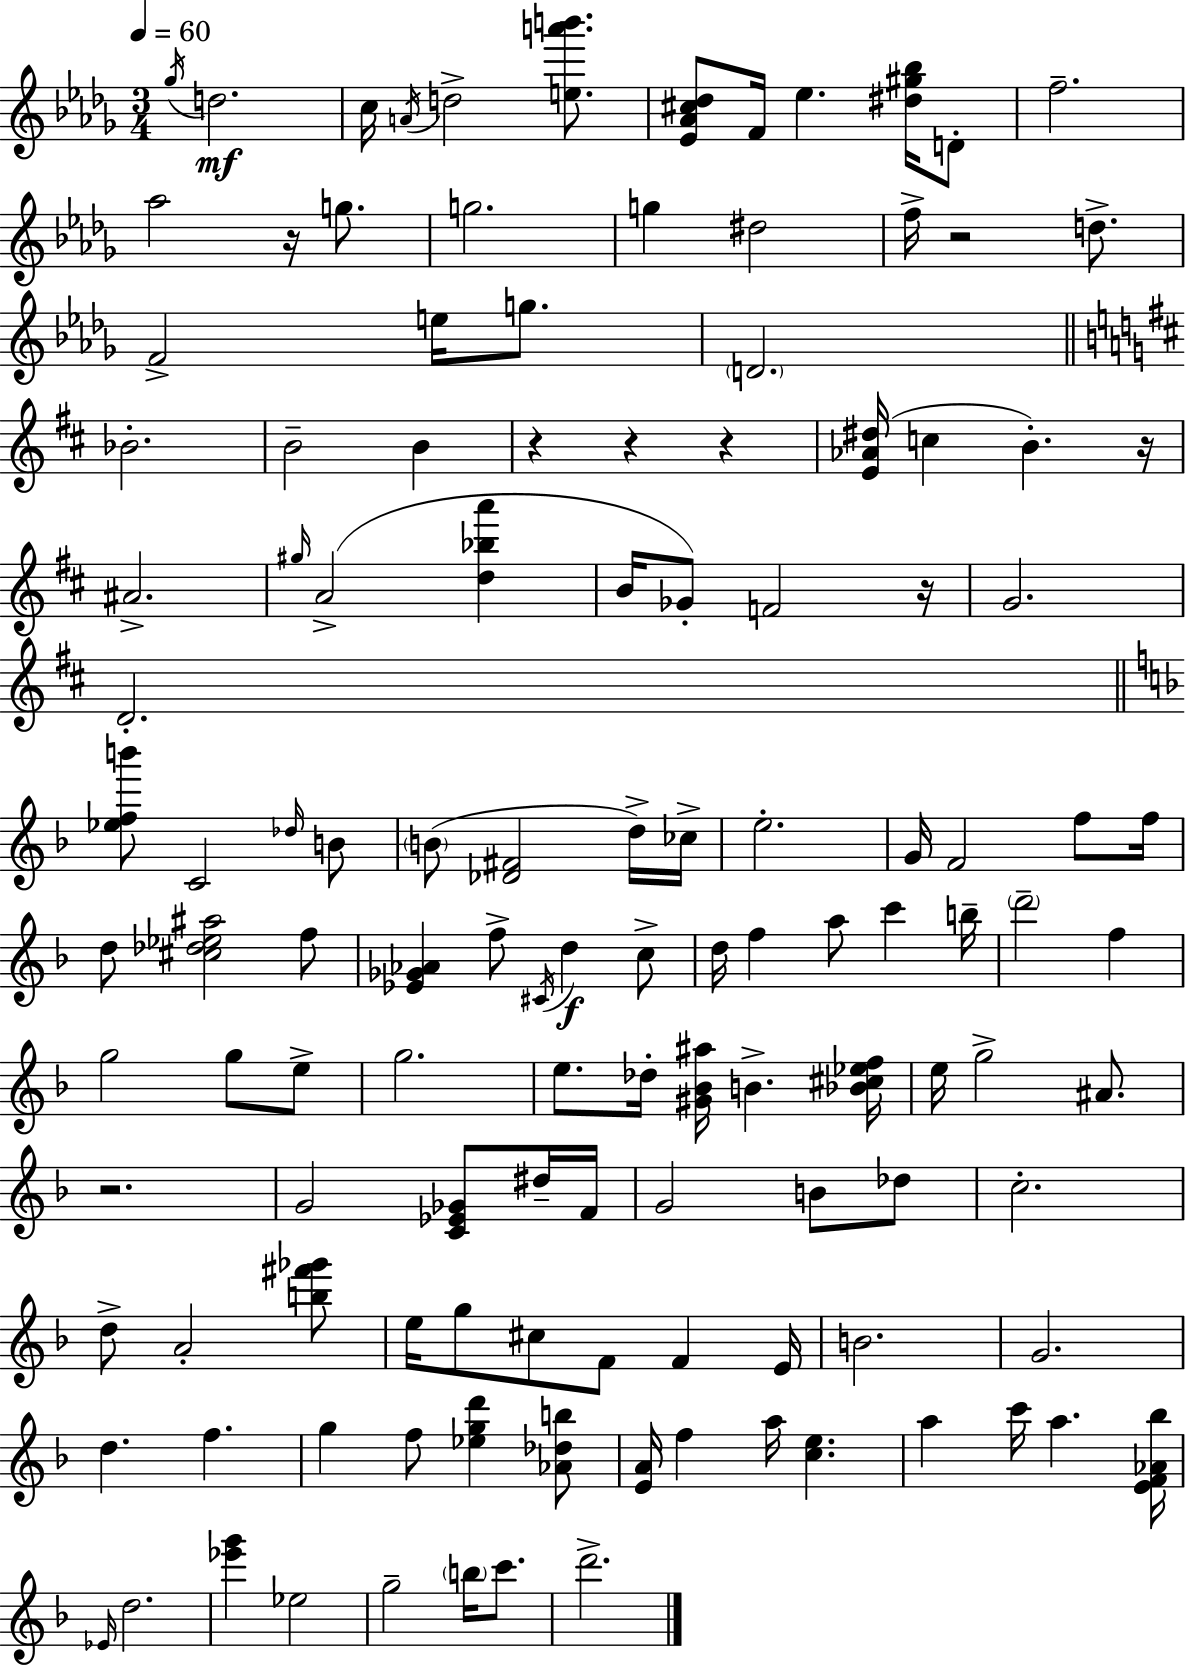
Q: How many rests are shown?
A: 8